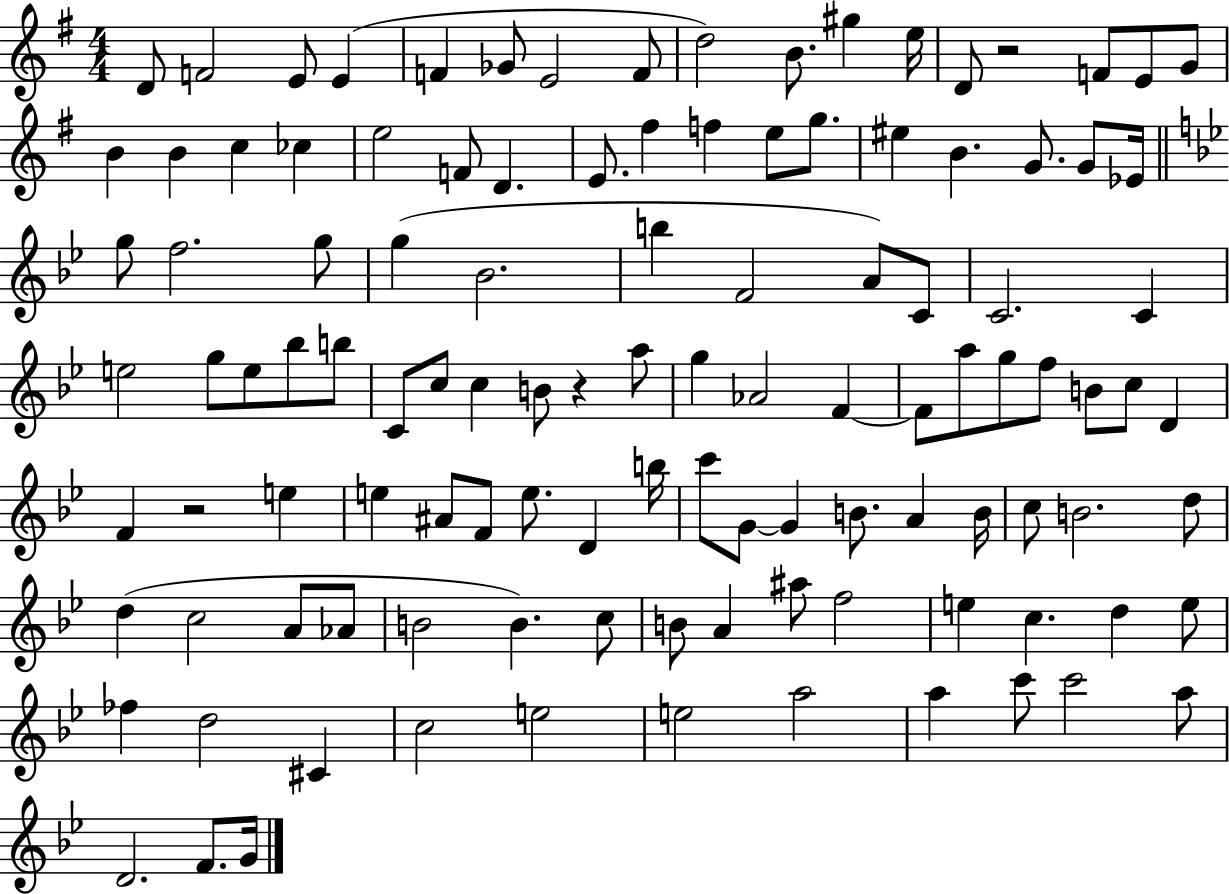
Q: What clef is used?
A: treble